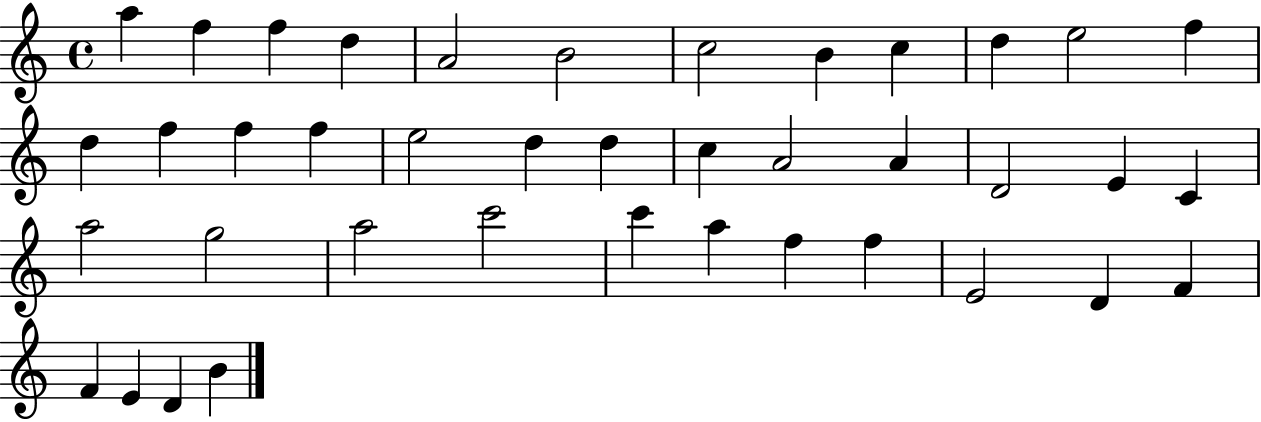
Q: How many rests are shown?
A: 0